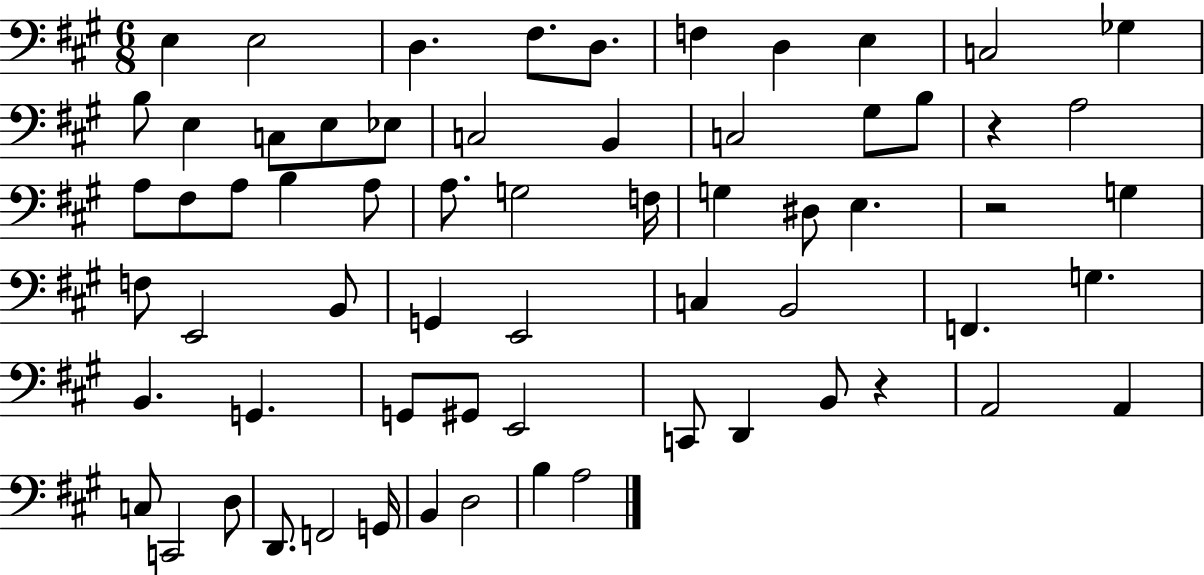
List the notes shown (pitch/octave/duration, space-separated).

E3/q E3/h D3/q. F#3/e. D3/e. F3/q D3/q E3/q C3/h Gb3/q B3/e E3/q C3/e E3/e Eb3/e C3/h B2/q C3/h G#3/e B3/e R/q A3/h A3/e F#3/e A3/e B3/q A3/e A3/e. G3/h F3/s G3/q D#3/e E3/q. R/h G3/q F3/e E2/h B2/e G2/q E2/h C3/q B2/h F2/q. G3/q. B2/q. G2/q. G2/e G#2/e E2/h C2/e D2/q B2/e R/q A2/h A2/q C3/e C2/h D3/e D2/e. F2/h G2/s B2/q D3/h B3/q A3/h